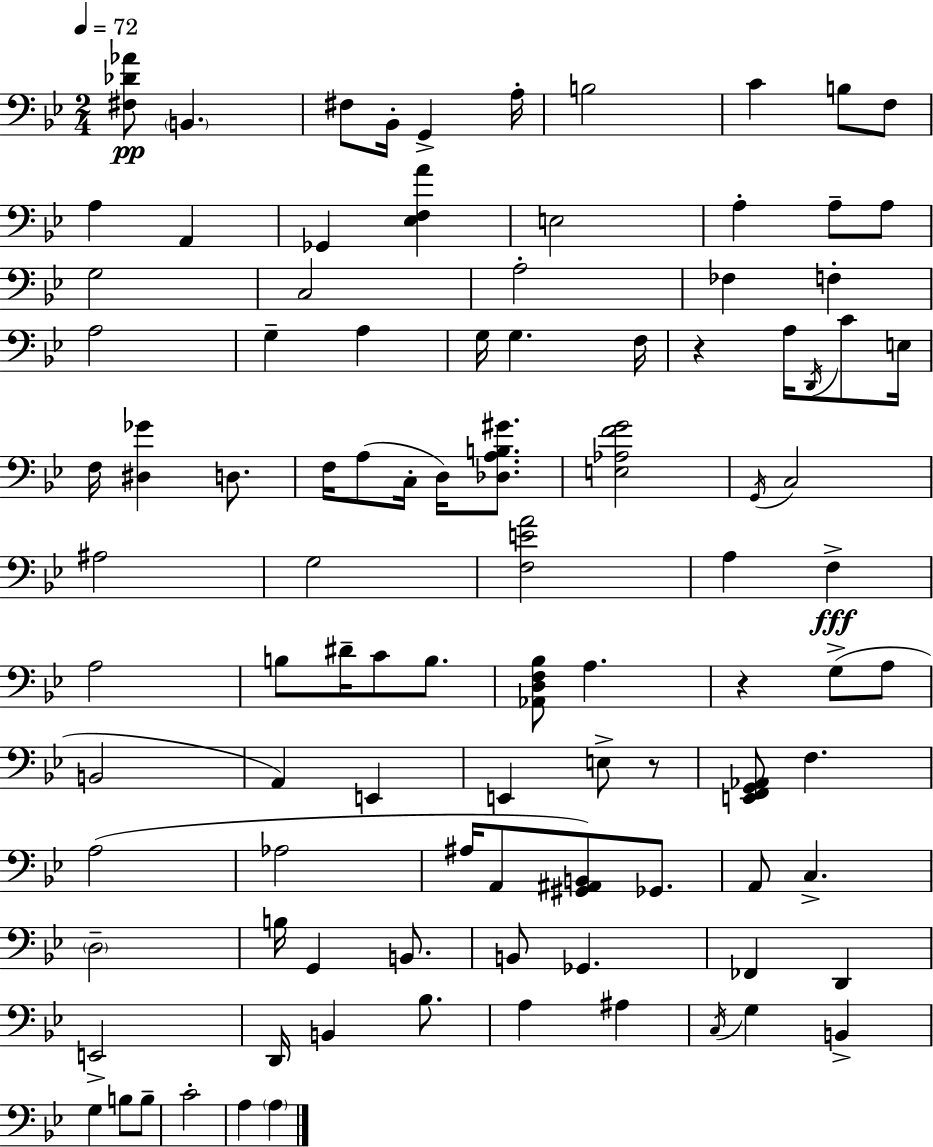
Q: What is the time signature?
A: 2/4